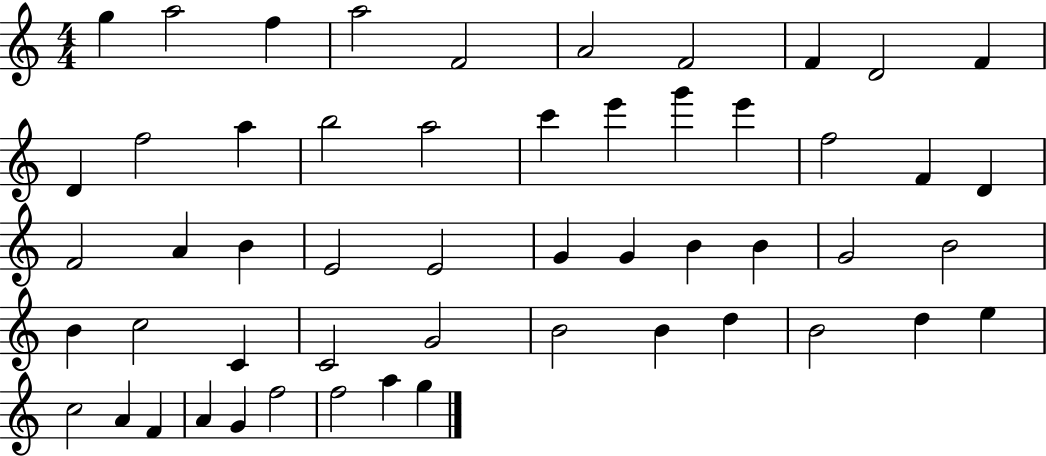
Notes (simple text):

G5/q A5/h F5/q A5/h F4/h A4/h F4/h F4/q D4/h F4/q D4/q F5/h A5/q B5/h A5/h C6/q E6/q G6/q E6/q F5/h F4/q D4/q F4/h A4/q B4/q E4/h E4/h G4/q G4/q B4/q B4/q G4/h B4/h B4/q C5/h C4/q C4/h G4/h B4/h B4/q D5/q B4/h D5/q E5/q C5/h A4/q F4/q A4/q G4/q F5/h F5/h A5/q G5/q